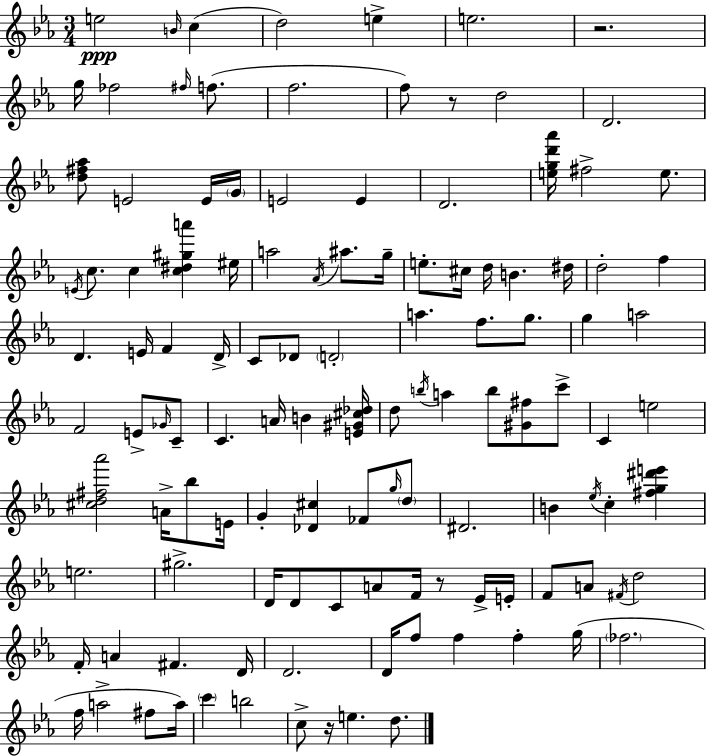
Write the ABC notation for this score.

X:1
T:
M:3/4
L:1/8
K:Eb
!ppp!=e4 {=B/2} (c2 | d4) !accent!=e2 | =e6 | z6 |
g/2 _f4 {^f/2} (=f3/2 | f6 | f) z d4 | D6 |
[d^fa] =E4 =E/2 G/2 | =E4 =E2 | D6 | [=egd'a']/2 !accent!^f4 =e3/2 |
{/=E/2} c3/2 c2 [c^d^g=a']2 ^e/2 | =a4 {/_A/2} ^a3/2 !tenuto!g/2 | .=e3/2 ^c/2 d/2 =B3 ^d/2 | .d4 f2 |
D3 =E/2 F2 !accent!D/2 | C _D .=D4 | =a3 f3/2 g3/2 | g2 =a4 |
F4 !accent!=E {_G/2} !tenuto!C | C3 =A/2 =B2 [=E^G^c_d]/2 | d {/=b/2} =a2 =b [^G^f] !accent!c' | C2 =e4 |
[^cd^fa']4 !accent!=A/2 b =E/2 | .G2 [_D^c]2 _F {g/2} =d | ^D6 | =B2 {/e/2} .c2 [^fg^d'=e']2 |
=e6 | !accent!^g6 | D/2 D C =A F/2 z !accent!E/2 .=E/2 | F =A {/^F/2} d4 |
.F/2 =A2 ^F3 D/2 | D6 | D/2 f f2 .f2 (g/2 | _f6 |
f/2 !accent!=a4 ^f =a/2) | c'2 =b4 | !accent!c z/2 =e3 d3/2 |]